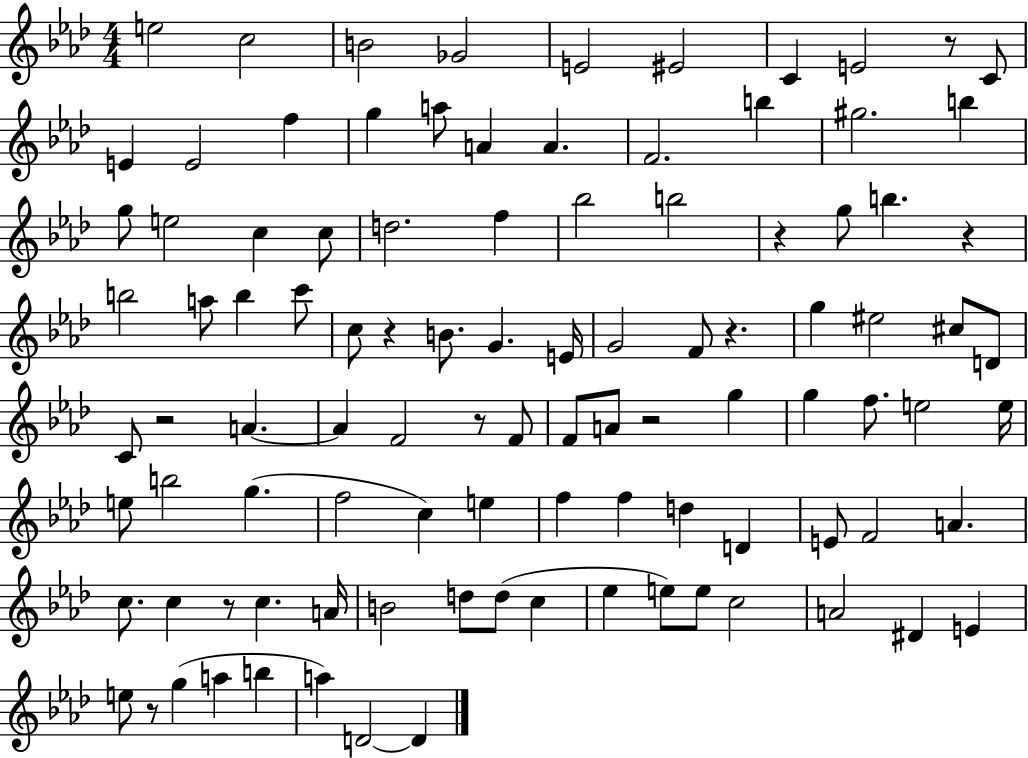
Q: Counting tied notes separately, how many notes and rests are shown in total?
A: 101